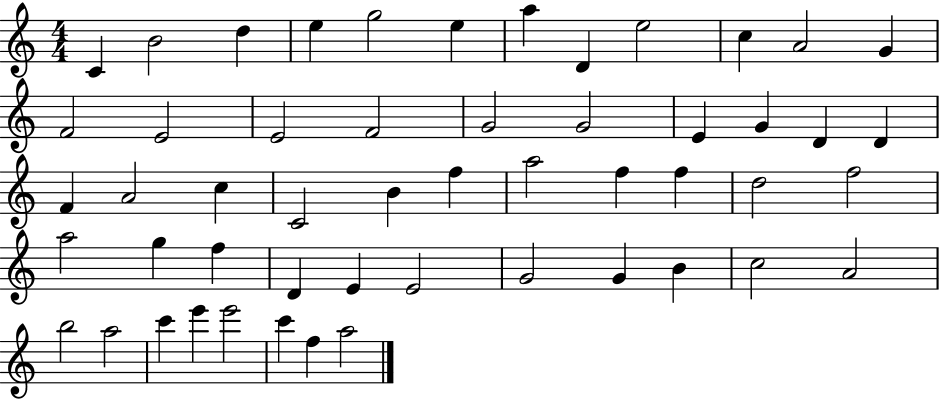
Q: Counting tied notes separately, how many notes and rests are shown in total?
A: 52